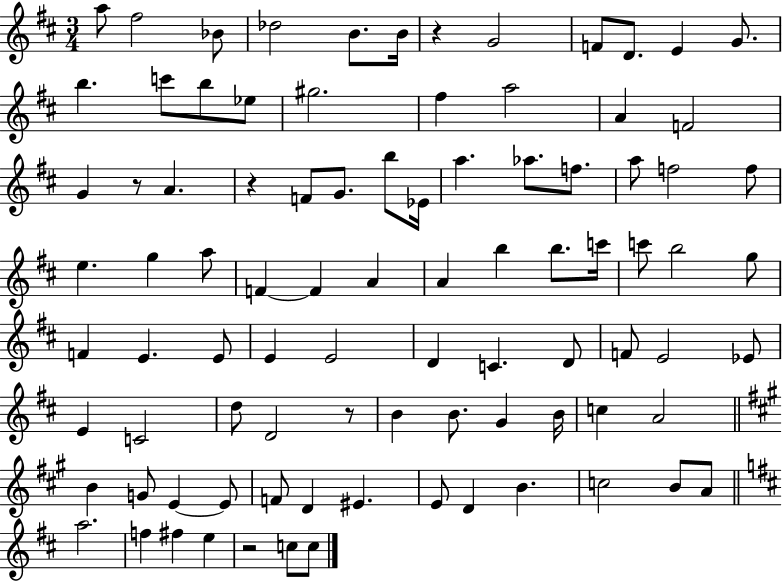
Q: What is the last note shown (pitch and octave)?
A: C5